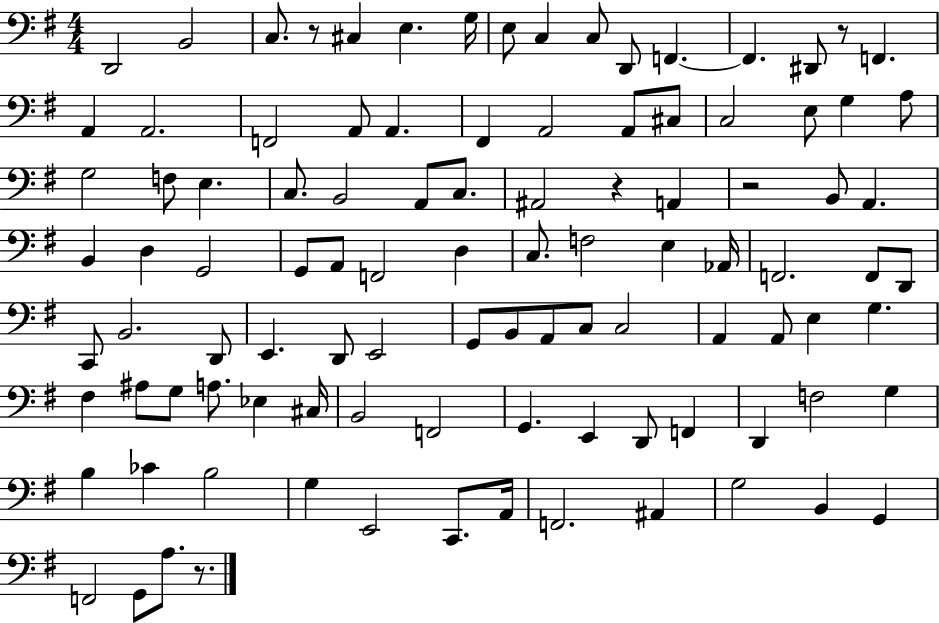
D2/h B2/h C3/e. R/e C#3/q E3/q. G3/s E3/e C3/q C3/e D2/e F2/q. F2/q. D#2/e R/e F2/q. A2/q A2/h. F2/h A2/e A2/q. F#2/q A2/h A2/e C#3/e C3/h E3/e G3/q A3/e G3/h F3/e E3/q. C3/e. B2/h A2/e C3/e. A#2/h R/q A2/q R/h B2/e A2/q. B2/q D3/q G2/h G2/e A2/e F2/h D3/q C3/e. F3/h E3/q Ab2/s F2/h. F2/e D2/e C2/e B2/h. D2/e E2/q. D2/e E2/h G2/e B2/e A2/e C3/e C3/h A2/q A2/e E3/q G3/q. F#3/q A#3/e G3/e A3/e. Eb3/q C#3/s B2/h F2/h G2/q. E2/q D2/e F2/q D2/q F3/h G3/q B3/q Cb4/q B3/h G3/q E2/h C2/e. A2/s F2/h. A#2/q G3/h B2/q G2/q F2/h G2/e A3/e. R/e.